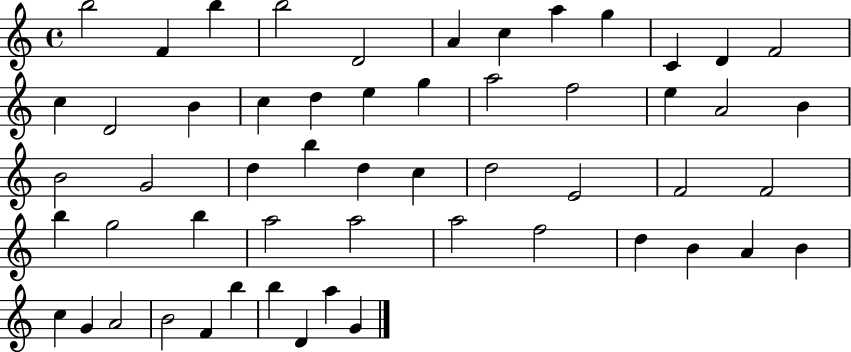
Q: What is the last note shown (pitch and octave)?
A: G4